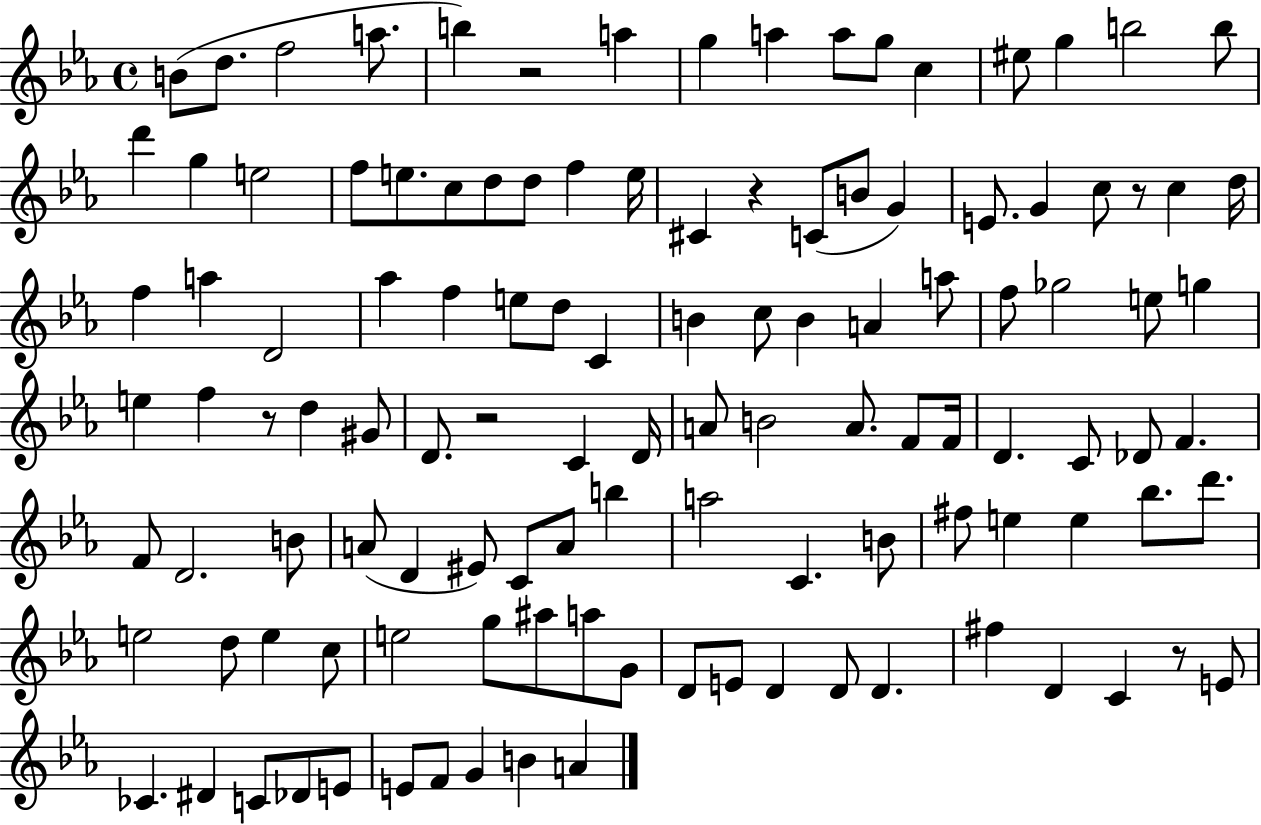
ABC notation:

X:1
T:
M:C
L:1/8
K:Eb
(=B d3/2 f4 =a3/2 | =b2) z4 =a2 | g2 =a2 =a g c2 | ^e g2 =b4 =b |
d'2 g2 =e4 | f =e3/2 c d d f2 =e/2 | ^C2 z2 (=C =B G2) | =E3/2 G2 c z c2 d/2 |
f2 =a2 D4 | a2 f2 =e d C2 | =B2 c =B2 =A2 =a | f _g4 =e =g2 |
=e2 f2 z d2 ^G | D3/2 z4 C2 D/2 | =A =B4 =A3/2 F F/2 | D3 C _D F3 |
F D6 =B | (=A D2 ^E) C =A =b2 | =a4 C3 =B | ^f =e2 =e2 b3/2 d'3/2 |
=e4 d =e2 c | =e4 g ^a =a G | D =E D2 D D3 | ^f2 D2 C2 z =E |
_C3 ^D2 =C _D =E | =E F G2 =B2 =A2 |]